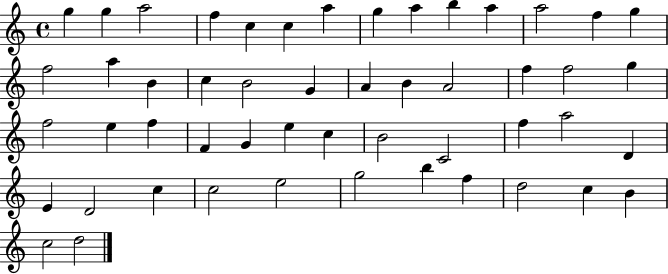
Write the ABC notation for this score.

X:1
T:
M:C
L:1/8
K:C
g2 g2 a4 | f2 c2 c2 a2 | g2 a2 b2 a2 | a4 f2 g2 |
f4 a2 B2 | c2 B4 G2 | A2 B2 A4 | f2 f4 g2 |
f4 e2 f2 | F2 G2 e2 c2 | B4 C4 | f2 a4 D2 |
E2 D4 c2 | c4 e4 | g4 b2 f2 | d4 c2 B2 |
c4 d4 |]